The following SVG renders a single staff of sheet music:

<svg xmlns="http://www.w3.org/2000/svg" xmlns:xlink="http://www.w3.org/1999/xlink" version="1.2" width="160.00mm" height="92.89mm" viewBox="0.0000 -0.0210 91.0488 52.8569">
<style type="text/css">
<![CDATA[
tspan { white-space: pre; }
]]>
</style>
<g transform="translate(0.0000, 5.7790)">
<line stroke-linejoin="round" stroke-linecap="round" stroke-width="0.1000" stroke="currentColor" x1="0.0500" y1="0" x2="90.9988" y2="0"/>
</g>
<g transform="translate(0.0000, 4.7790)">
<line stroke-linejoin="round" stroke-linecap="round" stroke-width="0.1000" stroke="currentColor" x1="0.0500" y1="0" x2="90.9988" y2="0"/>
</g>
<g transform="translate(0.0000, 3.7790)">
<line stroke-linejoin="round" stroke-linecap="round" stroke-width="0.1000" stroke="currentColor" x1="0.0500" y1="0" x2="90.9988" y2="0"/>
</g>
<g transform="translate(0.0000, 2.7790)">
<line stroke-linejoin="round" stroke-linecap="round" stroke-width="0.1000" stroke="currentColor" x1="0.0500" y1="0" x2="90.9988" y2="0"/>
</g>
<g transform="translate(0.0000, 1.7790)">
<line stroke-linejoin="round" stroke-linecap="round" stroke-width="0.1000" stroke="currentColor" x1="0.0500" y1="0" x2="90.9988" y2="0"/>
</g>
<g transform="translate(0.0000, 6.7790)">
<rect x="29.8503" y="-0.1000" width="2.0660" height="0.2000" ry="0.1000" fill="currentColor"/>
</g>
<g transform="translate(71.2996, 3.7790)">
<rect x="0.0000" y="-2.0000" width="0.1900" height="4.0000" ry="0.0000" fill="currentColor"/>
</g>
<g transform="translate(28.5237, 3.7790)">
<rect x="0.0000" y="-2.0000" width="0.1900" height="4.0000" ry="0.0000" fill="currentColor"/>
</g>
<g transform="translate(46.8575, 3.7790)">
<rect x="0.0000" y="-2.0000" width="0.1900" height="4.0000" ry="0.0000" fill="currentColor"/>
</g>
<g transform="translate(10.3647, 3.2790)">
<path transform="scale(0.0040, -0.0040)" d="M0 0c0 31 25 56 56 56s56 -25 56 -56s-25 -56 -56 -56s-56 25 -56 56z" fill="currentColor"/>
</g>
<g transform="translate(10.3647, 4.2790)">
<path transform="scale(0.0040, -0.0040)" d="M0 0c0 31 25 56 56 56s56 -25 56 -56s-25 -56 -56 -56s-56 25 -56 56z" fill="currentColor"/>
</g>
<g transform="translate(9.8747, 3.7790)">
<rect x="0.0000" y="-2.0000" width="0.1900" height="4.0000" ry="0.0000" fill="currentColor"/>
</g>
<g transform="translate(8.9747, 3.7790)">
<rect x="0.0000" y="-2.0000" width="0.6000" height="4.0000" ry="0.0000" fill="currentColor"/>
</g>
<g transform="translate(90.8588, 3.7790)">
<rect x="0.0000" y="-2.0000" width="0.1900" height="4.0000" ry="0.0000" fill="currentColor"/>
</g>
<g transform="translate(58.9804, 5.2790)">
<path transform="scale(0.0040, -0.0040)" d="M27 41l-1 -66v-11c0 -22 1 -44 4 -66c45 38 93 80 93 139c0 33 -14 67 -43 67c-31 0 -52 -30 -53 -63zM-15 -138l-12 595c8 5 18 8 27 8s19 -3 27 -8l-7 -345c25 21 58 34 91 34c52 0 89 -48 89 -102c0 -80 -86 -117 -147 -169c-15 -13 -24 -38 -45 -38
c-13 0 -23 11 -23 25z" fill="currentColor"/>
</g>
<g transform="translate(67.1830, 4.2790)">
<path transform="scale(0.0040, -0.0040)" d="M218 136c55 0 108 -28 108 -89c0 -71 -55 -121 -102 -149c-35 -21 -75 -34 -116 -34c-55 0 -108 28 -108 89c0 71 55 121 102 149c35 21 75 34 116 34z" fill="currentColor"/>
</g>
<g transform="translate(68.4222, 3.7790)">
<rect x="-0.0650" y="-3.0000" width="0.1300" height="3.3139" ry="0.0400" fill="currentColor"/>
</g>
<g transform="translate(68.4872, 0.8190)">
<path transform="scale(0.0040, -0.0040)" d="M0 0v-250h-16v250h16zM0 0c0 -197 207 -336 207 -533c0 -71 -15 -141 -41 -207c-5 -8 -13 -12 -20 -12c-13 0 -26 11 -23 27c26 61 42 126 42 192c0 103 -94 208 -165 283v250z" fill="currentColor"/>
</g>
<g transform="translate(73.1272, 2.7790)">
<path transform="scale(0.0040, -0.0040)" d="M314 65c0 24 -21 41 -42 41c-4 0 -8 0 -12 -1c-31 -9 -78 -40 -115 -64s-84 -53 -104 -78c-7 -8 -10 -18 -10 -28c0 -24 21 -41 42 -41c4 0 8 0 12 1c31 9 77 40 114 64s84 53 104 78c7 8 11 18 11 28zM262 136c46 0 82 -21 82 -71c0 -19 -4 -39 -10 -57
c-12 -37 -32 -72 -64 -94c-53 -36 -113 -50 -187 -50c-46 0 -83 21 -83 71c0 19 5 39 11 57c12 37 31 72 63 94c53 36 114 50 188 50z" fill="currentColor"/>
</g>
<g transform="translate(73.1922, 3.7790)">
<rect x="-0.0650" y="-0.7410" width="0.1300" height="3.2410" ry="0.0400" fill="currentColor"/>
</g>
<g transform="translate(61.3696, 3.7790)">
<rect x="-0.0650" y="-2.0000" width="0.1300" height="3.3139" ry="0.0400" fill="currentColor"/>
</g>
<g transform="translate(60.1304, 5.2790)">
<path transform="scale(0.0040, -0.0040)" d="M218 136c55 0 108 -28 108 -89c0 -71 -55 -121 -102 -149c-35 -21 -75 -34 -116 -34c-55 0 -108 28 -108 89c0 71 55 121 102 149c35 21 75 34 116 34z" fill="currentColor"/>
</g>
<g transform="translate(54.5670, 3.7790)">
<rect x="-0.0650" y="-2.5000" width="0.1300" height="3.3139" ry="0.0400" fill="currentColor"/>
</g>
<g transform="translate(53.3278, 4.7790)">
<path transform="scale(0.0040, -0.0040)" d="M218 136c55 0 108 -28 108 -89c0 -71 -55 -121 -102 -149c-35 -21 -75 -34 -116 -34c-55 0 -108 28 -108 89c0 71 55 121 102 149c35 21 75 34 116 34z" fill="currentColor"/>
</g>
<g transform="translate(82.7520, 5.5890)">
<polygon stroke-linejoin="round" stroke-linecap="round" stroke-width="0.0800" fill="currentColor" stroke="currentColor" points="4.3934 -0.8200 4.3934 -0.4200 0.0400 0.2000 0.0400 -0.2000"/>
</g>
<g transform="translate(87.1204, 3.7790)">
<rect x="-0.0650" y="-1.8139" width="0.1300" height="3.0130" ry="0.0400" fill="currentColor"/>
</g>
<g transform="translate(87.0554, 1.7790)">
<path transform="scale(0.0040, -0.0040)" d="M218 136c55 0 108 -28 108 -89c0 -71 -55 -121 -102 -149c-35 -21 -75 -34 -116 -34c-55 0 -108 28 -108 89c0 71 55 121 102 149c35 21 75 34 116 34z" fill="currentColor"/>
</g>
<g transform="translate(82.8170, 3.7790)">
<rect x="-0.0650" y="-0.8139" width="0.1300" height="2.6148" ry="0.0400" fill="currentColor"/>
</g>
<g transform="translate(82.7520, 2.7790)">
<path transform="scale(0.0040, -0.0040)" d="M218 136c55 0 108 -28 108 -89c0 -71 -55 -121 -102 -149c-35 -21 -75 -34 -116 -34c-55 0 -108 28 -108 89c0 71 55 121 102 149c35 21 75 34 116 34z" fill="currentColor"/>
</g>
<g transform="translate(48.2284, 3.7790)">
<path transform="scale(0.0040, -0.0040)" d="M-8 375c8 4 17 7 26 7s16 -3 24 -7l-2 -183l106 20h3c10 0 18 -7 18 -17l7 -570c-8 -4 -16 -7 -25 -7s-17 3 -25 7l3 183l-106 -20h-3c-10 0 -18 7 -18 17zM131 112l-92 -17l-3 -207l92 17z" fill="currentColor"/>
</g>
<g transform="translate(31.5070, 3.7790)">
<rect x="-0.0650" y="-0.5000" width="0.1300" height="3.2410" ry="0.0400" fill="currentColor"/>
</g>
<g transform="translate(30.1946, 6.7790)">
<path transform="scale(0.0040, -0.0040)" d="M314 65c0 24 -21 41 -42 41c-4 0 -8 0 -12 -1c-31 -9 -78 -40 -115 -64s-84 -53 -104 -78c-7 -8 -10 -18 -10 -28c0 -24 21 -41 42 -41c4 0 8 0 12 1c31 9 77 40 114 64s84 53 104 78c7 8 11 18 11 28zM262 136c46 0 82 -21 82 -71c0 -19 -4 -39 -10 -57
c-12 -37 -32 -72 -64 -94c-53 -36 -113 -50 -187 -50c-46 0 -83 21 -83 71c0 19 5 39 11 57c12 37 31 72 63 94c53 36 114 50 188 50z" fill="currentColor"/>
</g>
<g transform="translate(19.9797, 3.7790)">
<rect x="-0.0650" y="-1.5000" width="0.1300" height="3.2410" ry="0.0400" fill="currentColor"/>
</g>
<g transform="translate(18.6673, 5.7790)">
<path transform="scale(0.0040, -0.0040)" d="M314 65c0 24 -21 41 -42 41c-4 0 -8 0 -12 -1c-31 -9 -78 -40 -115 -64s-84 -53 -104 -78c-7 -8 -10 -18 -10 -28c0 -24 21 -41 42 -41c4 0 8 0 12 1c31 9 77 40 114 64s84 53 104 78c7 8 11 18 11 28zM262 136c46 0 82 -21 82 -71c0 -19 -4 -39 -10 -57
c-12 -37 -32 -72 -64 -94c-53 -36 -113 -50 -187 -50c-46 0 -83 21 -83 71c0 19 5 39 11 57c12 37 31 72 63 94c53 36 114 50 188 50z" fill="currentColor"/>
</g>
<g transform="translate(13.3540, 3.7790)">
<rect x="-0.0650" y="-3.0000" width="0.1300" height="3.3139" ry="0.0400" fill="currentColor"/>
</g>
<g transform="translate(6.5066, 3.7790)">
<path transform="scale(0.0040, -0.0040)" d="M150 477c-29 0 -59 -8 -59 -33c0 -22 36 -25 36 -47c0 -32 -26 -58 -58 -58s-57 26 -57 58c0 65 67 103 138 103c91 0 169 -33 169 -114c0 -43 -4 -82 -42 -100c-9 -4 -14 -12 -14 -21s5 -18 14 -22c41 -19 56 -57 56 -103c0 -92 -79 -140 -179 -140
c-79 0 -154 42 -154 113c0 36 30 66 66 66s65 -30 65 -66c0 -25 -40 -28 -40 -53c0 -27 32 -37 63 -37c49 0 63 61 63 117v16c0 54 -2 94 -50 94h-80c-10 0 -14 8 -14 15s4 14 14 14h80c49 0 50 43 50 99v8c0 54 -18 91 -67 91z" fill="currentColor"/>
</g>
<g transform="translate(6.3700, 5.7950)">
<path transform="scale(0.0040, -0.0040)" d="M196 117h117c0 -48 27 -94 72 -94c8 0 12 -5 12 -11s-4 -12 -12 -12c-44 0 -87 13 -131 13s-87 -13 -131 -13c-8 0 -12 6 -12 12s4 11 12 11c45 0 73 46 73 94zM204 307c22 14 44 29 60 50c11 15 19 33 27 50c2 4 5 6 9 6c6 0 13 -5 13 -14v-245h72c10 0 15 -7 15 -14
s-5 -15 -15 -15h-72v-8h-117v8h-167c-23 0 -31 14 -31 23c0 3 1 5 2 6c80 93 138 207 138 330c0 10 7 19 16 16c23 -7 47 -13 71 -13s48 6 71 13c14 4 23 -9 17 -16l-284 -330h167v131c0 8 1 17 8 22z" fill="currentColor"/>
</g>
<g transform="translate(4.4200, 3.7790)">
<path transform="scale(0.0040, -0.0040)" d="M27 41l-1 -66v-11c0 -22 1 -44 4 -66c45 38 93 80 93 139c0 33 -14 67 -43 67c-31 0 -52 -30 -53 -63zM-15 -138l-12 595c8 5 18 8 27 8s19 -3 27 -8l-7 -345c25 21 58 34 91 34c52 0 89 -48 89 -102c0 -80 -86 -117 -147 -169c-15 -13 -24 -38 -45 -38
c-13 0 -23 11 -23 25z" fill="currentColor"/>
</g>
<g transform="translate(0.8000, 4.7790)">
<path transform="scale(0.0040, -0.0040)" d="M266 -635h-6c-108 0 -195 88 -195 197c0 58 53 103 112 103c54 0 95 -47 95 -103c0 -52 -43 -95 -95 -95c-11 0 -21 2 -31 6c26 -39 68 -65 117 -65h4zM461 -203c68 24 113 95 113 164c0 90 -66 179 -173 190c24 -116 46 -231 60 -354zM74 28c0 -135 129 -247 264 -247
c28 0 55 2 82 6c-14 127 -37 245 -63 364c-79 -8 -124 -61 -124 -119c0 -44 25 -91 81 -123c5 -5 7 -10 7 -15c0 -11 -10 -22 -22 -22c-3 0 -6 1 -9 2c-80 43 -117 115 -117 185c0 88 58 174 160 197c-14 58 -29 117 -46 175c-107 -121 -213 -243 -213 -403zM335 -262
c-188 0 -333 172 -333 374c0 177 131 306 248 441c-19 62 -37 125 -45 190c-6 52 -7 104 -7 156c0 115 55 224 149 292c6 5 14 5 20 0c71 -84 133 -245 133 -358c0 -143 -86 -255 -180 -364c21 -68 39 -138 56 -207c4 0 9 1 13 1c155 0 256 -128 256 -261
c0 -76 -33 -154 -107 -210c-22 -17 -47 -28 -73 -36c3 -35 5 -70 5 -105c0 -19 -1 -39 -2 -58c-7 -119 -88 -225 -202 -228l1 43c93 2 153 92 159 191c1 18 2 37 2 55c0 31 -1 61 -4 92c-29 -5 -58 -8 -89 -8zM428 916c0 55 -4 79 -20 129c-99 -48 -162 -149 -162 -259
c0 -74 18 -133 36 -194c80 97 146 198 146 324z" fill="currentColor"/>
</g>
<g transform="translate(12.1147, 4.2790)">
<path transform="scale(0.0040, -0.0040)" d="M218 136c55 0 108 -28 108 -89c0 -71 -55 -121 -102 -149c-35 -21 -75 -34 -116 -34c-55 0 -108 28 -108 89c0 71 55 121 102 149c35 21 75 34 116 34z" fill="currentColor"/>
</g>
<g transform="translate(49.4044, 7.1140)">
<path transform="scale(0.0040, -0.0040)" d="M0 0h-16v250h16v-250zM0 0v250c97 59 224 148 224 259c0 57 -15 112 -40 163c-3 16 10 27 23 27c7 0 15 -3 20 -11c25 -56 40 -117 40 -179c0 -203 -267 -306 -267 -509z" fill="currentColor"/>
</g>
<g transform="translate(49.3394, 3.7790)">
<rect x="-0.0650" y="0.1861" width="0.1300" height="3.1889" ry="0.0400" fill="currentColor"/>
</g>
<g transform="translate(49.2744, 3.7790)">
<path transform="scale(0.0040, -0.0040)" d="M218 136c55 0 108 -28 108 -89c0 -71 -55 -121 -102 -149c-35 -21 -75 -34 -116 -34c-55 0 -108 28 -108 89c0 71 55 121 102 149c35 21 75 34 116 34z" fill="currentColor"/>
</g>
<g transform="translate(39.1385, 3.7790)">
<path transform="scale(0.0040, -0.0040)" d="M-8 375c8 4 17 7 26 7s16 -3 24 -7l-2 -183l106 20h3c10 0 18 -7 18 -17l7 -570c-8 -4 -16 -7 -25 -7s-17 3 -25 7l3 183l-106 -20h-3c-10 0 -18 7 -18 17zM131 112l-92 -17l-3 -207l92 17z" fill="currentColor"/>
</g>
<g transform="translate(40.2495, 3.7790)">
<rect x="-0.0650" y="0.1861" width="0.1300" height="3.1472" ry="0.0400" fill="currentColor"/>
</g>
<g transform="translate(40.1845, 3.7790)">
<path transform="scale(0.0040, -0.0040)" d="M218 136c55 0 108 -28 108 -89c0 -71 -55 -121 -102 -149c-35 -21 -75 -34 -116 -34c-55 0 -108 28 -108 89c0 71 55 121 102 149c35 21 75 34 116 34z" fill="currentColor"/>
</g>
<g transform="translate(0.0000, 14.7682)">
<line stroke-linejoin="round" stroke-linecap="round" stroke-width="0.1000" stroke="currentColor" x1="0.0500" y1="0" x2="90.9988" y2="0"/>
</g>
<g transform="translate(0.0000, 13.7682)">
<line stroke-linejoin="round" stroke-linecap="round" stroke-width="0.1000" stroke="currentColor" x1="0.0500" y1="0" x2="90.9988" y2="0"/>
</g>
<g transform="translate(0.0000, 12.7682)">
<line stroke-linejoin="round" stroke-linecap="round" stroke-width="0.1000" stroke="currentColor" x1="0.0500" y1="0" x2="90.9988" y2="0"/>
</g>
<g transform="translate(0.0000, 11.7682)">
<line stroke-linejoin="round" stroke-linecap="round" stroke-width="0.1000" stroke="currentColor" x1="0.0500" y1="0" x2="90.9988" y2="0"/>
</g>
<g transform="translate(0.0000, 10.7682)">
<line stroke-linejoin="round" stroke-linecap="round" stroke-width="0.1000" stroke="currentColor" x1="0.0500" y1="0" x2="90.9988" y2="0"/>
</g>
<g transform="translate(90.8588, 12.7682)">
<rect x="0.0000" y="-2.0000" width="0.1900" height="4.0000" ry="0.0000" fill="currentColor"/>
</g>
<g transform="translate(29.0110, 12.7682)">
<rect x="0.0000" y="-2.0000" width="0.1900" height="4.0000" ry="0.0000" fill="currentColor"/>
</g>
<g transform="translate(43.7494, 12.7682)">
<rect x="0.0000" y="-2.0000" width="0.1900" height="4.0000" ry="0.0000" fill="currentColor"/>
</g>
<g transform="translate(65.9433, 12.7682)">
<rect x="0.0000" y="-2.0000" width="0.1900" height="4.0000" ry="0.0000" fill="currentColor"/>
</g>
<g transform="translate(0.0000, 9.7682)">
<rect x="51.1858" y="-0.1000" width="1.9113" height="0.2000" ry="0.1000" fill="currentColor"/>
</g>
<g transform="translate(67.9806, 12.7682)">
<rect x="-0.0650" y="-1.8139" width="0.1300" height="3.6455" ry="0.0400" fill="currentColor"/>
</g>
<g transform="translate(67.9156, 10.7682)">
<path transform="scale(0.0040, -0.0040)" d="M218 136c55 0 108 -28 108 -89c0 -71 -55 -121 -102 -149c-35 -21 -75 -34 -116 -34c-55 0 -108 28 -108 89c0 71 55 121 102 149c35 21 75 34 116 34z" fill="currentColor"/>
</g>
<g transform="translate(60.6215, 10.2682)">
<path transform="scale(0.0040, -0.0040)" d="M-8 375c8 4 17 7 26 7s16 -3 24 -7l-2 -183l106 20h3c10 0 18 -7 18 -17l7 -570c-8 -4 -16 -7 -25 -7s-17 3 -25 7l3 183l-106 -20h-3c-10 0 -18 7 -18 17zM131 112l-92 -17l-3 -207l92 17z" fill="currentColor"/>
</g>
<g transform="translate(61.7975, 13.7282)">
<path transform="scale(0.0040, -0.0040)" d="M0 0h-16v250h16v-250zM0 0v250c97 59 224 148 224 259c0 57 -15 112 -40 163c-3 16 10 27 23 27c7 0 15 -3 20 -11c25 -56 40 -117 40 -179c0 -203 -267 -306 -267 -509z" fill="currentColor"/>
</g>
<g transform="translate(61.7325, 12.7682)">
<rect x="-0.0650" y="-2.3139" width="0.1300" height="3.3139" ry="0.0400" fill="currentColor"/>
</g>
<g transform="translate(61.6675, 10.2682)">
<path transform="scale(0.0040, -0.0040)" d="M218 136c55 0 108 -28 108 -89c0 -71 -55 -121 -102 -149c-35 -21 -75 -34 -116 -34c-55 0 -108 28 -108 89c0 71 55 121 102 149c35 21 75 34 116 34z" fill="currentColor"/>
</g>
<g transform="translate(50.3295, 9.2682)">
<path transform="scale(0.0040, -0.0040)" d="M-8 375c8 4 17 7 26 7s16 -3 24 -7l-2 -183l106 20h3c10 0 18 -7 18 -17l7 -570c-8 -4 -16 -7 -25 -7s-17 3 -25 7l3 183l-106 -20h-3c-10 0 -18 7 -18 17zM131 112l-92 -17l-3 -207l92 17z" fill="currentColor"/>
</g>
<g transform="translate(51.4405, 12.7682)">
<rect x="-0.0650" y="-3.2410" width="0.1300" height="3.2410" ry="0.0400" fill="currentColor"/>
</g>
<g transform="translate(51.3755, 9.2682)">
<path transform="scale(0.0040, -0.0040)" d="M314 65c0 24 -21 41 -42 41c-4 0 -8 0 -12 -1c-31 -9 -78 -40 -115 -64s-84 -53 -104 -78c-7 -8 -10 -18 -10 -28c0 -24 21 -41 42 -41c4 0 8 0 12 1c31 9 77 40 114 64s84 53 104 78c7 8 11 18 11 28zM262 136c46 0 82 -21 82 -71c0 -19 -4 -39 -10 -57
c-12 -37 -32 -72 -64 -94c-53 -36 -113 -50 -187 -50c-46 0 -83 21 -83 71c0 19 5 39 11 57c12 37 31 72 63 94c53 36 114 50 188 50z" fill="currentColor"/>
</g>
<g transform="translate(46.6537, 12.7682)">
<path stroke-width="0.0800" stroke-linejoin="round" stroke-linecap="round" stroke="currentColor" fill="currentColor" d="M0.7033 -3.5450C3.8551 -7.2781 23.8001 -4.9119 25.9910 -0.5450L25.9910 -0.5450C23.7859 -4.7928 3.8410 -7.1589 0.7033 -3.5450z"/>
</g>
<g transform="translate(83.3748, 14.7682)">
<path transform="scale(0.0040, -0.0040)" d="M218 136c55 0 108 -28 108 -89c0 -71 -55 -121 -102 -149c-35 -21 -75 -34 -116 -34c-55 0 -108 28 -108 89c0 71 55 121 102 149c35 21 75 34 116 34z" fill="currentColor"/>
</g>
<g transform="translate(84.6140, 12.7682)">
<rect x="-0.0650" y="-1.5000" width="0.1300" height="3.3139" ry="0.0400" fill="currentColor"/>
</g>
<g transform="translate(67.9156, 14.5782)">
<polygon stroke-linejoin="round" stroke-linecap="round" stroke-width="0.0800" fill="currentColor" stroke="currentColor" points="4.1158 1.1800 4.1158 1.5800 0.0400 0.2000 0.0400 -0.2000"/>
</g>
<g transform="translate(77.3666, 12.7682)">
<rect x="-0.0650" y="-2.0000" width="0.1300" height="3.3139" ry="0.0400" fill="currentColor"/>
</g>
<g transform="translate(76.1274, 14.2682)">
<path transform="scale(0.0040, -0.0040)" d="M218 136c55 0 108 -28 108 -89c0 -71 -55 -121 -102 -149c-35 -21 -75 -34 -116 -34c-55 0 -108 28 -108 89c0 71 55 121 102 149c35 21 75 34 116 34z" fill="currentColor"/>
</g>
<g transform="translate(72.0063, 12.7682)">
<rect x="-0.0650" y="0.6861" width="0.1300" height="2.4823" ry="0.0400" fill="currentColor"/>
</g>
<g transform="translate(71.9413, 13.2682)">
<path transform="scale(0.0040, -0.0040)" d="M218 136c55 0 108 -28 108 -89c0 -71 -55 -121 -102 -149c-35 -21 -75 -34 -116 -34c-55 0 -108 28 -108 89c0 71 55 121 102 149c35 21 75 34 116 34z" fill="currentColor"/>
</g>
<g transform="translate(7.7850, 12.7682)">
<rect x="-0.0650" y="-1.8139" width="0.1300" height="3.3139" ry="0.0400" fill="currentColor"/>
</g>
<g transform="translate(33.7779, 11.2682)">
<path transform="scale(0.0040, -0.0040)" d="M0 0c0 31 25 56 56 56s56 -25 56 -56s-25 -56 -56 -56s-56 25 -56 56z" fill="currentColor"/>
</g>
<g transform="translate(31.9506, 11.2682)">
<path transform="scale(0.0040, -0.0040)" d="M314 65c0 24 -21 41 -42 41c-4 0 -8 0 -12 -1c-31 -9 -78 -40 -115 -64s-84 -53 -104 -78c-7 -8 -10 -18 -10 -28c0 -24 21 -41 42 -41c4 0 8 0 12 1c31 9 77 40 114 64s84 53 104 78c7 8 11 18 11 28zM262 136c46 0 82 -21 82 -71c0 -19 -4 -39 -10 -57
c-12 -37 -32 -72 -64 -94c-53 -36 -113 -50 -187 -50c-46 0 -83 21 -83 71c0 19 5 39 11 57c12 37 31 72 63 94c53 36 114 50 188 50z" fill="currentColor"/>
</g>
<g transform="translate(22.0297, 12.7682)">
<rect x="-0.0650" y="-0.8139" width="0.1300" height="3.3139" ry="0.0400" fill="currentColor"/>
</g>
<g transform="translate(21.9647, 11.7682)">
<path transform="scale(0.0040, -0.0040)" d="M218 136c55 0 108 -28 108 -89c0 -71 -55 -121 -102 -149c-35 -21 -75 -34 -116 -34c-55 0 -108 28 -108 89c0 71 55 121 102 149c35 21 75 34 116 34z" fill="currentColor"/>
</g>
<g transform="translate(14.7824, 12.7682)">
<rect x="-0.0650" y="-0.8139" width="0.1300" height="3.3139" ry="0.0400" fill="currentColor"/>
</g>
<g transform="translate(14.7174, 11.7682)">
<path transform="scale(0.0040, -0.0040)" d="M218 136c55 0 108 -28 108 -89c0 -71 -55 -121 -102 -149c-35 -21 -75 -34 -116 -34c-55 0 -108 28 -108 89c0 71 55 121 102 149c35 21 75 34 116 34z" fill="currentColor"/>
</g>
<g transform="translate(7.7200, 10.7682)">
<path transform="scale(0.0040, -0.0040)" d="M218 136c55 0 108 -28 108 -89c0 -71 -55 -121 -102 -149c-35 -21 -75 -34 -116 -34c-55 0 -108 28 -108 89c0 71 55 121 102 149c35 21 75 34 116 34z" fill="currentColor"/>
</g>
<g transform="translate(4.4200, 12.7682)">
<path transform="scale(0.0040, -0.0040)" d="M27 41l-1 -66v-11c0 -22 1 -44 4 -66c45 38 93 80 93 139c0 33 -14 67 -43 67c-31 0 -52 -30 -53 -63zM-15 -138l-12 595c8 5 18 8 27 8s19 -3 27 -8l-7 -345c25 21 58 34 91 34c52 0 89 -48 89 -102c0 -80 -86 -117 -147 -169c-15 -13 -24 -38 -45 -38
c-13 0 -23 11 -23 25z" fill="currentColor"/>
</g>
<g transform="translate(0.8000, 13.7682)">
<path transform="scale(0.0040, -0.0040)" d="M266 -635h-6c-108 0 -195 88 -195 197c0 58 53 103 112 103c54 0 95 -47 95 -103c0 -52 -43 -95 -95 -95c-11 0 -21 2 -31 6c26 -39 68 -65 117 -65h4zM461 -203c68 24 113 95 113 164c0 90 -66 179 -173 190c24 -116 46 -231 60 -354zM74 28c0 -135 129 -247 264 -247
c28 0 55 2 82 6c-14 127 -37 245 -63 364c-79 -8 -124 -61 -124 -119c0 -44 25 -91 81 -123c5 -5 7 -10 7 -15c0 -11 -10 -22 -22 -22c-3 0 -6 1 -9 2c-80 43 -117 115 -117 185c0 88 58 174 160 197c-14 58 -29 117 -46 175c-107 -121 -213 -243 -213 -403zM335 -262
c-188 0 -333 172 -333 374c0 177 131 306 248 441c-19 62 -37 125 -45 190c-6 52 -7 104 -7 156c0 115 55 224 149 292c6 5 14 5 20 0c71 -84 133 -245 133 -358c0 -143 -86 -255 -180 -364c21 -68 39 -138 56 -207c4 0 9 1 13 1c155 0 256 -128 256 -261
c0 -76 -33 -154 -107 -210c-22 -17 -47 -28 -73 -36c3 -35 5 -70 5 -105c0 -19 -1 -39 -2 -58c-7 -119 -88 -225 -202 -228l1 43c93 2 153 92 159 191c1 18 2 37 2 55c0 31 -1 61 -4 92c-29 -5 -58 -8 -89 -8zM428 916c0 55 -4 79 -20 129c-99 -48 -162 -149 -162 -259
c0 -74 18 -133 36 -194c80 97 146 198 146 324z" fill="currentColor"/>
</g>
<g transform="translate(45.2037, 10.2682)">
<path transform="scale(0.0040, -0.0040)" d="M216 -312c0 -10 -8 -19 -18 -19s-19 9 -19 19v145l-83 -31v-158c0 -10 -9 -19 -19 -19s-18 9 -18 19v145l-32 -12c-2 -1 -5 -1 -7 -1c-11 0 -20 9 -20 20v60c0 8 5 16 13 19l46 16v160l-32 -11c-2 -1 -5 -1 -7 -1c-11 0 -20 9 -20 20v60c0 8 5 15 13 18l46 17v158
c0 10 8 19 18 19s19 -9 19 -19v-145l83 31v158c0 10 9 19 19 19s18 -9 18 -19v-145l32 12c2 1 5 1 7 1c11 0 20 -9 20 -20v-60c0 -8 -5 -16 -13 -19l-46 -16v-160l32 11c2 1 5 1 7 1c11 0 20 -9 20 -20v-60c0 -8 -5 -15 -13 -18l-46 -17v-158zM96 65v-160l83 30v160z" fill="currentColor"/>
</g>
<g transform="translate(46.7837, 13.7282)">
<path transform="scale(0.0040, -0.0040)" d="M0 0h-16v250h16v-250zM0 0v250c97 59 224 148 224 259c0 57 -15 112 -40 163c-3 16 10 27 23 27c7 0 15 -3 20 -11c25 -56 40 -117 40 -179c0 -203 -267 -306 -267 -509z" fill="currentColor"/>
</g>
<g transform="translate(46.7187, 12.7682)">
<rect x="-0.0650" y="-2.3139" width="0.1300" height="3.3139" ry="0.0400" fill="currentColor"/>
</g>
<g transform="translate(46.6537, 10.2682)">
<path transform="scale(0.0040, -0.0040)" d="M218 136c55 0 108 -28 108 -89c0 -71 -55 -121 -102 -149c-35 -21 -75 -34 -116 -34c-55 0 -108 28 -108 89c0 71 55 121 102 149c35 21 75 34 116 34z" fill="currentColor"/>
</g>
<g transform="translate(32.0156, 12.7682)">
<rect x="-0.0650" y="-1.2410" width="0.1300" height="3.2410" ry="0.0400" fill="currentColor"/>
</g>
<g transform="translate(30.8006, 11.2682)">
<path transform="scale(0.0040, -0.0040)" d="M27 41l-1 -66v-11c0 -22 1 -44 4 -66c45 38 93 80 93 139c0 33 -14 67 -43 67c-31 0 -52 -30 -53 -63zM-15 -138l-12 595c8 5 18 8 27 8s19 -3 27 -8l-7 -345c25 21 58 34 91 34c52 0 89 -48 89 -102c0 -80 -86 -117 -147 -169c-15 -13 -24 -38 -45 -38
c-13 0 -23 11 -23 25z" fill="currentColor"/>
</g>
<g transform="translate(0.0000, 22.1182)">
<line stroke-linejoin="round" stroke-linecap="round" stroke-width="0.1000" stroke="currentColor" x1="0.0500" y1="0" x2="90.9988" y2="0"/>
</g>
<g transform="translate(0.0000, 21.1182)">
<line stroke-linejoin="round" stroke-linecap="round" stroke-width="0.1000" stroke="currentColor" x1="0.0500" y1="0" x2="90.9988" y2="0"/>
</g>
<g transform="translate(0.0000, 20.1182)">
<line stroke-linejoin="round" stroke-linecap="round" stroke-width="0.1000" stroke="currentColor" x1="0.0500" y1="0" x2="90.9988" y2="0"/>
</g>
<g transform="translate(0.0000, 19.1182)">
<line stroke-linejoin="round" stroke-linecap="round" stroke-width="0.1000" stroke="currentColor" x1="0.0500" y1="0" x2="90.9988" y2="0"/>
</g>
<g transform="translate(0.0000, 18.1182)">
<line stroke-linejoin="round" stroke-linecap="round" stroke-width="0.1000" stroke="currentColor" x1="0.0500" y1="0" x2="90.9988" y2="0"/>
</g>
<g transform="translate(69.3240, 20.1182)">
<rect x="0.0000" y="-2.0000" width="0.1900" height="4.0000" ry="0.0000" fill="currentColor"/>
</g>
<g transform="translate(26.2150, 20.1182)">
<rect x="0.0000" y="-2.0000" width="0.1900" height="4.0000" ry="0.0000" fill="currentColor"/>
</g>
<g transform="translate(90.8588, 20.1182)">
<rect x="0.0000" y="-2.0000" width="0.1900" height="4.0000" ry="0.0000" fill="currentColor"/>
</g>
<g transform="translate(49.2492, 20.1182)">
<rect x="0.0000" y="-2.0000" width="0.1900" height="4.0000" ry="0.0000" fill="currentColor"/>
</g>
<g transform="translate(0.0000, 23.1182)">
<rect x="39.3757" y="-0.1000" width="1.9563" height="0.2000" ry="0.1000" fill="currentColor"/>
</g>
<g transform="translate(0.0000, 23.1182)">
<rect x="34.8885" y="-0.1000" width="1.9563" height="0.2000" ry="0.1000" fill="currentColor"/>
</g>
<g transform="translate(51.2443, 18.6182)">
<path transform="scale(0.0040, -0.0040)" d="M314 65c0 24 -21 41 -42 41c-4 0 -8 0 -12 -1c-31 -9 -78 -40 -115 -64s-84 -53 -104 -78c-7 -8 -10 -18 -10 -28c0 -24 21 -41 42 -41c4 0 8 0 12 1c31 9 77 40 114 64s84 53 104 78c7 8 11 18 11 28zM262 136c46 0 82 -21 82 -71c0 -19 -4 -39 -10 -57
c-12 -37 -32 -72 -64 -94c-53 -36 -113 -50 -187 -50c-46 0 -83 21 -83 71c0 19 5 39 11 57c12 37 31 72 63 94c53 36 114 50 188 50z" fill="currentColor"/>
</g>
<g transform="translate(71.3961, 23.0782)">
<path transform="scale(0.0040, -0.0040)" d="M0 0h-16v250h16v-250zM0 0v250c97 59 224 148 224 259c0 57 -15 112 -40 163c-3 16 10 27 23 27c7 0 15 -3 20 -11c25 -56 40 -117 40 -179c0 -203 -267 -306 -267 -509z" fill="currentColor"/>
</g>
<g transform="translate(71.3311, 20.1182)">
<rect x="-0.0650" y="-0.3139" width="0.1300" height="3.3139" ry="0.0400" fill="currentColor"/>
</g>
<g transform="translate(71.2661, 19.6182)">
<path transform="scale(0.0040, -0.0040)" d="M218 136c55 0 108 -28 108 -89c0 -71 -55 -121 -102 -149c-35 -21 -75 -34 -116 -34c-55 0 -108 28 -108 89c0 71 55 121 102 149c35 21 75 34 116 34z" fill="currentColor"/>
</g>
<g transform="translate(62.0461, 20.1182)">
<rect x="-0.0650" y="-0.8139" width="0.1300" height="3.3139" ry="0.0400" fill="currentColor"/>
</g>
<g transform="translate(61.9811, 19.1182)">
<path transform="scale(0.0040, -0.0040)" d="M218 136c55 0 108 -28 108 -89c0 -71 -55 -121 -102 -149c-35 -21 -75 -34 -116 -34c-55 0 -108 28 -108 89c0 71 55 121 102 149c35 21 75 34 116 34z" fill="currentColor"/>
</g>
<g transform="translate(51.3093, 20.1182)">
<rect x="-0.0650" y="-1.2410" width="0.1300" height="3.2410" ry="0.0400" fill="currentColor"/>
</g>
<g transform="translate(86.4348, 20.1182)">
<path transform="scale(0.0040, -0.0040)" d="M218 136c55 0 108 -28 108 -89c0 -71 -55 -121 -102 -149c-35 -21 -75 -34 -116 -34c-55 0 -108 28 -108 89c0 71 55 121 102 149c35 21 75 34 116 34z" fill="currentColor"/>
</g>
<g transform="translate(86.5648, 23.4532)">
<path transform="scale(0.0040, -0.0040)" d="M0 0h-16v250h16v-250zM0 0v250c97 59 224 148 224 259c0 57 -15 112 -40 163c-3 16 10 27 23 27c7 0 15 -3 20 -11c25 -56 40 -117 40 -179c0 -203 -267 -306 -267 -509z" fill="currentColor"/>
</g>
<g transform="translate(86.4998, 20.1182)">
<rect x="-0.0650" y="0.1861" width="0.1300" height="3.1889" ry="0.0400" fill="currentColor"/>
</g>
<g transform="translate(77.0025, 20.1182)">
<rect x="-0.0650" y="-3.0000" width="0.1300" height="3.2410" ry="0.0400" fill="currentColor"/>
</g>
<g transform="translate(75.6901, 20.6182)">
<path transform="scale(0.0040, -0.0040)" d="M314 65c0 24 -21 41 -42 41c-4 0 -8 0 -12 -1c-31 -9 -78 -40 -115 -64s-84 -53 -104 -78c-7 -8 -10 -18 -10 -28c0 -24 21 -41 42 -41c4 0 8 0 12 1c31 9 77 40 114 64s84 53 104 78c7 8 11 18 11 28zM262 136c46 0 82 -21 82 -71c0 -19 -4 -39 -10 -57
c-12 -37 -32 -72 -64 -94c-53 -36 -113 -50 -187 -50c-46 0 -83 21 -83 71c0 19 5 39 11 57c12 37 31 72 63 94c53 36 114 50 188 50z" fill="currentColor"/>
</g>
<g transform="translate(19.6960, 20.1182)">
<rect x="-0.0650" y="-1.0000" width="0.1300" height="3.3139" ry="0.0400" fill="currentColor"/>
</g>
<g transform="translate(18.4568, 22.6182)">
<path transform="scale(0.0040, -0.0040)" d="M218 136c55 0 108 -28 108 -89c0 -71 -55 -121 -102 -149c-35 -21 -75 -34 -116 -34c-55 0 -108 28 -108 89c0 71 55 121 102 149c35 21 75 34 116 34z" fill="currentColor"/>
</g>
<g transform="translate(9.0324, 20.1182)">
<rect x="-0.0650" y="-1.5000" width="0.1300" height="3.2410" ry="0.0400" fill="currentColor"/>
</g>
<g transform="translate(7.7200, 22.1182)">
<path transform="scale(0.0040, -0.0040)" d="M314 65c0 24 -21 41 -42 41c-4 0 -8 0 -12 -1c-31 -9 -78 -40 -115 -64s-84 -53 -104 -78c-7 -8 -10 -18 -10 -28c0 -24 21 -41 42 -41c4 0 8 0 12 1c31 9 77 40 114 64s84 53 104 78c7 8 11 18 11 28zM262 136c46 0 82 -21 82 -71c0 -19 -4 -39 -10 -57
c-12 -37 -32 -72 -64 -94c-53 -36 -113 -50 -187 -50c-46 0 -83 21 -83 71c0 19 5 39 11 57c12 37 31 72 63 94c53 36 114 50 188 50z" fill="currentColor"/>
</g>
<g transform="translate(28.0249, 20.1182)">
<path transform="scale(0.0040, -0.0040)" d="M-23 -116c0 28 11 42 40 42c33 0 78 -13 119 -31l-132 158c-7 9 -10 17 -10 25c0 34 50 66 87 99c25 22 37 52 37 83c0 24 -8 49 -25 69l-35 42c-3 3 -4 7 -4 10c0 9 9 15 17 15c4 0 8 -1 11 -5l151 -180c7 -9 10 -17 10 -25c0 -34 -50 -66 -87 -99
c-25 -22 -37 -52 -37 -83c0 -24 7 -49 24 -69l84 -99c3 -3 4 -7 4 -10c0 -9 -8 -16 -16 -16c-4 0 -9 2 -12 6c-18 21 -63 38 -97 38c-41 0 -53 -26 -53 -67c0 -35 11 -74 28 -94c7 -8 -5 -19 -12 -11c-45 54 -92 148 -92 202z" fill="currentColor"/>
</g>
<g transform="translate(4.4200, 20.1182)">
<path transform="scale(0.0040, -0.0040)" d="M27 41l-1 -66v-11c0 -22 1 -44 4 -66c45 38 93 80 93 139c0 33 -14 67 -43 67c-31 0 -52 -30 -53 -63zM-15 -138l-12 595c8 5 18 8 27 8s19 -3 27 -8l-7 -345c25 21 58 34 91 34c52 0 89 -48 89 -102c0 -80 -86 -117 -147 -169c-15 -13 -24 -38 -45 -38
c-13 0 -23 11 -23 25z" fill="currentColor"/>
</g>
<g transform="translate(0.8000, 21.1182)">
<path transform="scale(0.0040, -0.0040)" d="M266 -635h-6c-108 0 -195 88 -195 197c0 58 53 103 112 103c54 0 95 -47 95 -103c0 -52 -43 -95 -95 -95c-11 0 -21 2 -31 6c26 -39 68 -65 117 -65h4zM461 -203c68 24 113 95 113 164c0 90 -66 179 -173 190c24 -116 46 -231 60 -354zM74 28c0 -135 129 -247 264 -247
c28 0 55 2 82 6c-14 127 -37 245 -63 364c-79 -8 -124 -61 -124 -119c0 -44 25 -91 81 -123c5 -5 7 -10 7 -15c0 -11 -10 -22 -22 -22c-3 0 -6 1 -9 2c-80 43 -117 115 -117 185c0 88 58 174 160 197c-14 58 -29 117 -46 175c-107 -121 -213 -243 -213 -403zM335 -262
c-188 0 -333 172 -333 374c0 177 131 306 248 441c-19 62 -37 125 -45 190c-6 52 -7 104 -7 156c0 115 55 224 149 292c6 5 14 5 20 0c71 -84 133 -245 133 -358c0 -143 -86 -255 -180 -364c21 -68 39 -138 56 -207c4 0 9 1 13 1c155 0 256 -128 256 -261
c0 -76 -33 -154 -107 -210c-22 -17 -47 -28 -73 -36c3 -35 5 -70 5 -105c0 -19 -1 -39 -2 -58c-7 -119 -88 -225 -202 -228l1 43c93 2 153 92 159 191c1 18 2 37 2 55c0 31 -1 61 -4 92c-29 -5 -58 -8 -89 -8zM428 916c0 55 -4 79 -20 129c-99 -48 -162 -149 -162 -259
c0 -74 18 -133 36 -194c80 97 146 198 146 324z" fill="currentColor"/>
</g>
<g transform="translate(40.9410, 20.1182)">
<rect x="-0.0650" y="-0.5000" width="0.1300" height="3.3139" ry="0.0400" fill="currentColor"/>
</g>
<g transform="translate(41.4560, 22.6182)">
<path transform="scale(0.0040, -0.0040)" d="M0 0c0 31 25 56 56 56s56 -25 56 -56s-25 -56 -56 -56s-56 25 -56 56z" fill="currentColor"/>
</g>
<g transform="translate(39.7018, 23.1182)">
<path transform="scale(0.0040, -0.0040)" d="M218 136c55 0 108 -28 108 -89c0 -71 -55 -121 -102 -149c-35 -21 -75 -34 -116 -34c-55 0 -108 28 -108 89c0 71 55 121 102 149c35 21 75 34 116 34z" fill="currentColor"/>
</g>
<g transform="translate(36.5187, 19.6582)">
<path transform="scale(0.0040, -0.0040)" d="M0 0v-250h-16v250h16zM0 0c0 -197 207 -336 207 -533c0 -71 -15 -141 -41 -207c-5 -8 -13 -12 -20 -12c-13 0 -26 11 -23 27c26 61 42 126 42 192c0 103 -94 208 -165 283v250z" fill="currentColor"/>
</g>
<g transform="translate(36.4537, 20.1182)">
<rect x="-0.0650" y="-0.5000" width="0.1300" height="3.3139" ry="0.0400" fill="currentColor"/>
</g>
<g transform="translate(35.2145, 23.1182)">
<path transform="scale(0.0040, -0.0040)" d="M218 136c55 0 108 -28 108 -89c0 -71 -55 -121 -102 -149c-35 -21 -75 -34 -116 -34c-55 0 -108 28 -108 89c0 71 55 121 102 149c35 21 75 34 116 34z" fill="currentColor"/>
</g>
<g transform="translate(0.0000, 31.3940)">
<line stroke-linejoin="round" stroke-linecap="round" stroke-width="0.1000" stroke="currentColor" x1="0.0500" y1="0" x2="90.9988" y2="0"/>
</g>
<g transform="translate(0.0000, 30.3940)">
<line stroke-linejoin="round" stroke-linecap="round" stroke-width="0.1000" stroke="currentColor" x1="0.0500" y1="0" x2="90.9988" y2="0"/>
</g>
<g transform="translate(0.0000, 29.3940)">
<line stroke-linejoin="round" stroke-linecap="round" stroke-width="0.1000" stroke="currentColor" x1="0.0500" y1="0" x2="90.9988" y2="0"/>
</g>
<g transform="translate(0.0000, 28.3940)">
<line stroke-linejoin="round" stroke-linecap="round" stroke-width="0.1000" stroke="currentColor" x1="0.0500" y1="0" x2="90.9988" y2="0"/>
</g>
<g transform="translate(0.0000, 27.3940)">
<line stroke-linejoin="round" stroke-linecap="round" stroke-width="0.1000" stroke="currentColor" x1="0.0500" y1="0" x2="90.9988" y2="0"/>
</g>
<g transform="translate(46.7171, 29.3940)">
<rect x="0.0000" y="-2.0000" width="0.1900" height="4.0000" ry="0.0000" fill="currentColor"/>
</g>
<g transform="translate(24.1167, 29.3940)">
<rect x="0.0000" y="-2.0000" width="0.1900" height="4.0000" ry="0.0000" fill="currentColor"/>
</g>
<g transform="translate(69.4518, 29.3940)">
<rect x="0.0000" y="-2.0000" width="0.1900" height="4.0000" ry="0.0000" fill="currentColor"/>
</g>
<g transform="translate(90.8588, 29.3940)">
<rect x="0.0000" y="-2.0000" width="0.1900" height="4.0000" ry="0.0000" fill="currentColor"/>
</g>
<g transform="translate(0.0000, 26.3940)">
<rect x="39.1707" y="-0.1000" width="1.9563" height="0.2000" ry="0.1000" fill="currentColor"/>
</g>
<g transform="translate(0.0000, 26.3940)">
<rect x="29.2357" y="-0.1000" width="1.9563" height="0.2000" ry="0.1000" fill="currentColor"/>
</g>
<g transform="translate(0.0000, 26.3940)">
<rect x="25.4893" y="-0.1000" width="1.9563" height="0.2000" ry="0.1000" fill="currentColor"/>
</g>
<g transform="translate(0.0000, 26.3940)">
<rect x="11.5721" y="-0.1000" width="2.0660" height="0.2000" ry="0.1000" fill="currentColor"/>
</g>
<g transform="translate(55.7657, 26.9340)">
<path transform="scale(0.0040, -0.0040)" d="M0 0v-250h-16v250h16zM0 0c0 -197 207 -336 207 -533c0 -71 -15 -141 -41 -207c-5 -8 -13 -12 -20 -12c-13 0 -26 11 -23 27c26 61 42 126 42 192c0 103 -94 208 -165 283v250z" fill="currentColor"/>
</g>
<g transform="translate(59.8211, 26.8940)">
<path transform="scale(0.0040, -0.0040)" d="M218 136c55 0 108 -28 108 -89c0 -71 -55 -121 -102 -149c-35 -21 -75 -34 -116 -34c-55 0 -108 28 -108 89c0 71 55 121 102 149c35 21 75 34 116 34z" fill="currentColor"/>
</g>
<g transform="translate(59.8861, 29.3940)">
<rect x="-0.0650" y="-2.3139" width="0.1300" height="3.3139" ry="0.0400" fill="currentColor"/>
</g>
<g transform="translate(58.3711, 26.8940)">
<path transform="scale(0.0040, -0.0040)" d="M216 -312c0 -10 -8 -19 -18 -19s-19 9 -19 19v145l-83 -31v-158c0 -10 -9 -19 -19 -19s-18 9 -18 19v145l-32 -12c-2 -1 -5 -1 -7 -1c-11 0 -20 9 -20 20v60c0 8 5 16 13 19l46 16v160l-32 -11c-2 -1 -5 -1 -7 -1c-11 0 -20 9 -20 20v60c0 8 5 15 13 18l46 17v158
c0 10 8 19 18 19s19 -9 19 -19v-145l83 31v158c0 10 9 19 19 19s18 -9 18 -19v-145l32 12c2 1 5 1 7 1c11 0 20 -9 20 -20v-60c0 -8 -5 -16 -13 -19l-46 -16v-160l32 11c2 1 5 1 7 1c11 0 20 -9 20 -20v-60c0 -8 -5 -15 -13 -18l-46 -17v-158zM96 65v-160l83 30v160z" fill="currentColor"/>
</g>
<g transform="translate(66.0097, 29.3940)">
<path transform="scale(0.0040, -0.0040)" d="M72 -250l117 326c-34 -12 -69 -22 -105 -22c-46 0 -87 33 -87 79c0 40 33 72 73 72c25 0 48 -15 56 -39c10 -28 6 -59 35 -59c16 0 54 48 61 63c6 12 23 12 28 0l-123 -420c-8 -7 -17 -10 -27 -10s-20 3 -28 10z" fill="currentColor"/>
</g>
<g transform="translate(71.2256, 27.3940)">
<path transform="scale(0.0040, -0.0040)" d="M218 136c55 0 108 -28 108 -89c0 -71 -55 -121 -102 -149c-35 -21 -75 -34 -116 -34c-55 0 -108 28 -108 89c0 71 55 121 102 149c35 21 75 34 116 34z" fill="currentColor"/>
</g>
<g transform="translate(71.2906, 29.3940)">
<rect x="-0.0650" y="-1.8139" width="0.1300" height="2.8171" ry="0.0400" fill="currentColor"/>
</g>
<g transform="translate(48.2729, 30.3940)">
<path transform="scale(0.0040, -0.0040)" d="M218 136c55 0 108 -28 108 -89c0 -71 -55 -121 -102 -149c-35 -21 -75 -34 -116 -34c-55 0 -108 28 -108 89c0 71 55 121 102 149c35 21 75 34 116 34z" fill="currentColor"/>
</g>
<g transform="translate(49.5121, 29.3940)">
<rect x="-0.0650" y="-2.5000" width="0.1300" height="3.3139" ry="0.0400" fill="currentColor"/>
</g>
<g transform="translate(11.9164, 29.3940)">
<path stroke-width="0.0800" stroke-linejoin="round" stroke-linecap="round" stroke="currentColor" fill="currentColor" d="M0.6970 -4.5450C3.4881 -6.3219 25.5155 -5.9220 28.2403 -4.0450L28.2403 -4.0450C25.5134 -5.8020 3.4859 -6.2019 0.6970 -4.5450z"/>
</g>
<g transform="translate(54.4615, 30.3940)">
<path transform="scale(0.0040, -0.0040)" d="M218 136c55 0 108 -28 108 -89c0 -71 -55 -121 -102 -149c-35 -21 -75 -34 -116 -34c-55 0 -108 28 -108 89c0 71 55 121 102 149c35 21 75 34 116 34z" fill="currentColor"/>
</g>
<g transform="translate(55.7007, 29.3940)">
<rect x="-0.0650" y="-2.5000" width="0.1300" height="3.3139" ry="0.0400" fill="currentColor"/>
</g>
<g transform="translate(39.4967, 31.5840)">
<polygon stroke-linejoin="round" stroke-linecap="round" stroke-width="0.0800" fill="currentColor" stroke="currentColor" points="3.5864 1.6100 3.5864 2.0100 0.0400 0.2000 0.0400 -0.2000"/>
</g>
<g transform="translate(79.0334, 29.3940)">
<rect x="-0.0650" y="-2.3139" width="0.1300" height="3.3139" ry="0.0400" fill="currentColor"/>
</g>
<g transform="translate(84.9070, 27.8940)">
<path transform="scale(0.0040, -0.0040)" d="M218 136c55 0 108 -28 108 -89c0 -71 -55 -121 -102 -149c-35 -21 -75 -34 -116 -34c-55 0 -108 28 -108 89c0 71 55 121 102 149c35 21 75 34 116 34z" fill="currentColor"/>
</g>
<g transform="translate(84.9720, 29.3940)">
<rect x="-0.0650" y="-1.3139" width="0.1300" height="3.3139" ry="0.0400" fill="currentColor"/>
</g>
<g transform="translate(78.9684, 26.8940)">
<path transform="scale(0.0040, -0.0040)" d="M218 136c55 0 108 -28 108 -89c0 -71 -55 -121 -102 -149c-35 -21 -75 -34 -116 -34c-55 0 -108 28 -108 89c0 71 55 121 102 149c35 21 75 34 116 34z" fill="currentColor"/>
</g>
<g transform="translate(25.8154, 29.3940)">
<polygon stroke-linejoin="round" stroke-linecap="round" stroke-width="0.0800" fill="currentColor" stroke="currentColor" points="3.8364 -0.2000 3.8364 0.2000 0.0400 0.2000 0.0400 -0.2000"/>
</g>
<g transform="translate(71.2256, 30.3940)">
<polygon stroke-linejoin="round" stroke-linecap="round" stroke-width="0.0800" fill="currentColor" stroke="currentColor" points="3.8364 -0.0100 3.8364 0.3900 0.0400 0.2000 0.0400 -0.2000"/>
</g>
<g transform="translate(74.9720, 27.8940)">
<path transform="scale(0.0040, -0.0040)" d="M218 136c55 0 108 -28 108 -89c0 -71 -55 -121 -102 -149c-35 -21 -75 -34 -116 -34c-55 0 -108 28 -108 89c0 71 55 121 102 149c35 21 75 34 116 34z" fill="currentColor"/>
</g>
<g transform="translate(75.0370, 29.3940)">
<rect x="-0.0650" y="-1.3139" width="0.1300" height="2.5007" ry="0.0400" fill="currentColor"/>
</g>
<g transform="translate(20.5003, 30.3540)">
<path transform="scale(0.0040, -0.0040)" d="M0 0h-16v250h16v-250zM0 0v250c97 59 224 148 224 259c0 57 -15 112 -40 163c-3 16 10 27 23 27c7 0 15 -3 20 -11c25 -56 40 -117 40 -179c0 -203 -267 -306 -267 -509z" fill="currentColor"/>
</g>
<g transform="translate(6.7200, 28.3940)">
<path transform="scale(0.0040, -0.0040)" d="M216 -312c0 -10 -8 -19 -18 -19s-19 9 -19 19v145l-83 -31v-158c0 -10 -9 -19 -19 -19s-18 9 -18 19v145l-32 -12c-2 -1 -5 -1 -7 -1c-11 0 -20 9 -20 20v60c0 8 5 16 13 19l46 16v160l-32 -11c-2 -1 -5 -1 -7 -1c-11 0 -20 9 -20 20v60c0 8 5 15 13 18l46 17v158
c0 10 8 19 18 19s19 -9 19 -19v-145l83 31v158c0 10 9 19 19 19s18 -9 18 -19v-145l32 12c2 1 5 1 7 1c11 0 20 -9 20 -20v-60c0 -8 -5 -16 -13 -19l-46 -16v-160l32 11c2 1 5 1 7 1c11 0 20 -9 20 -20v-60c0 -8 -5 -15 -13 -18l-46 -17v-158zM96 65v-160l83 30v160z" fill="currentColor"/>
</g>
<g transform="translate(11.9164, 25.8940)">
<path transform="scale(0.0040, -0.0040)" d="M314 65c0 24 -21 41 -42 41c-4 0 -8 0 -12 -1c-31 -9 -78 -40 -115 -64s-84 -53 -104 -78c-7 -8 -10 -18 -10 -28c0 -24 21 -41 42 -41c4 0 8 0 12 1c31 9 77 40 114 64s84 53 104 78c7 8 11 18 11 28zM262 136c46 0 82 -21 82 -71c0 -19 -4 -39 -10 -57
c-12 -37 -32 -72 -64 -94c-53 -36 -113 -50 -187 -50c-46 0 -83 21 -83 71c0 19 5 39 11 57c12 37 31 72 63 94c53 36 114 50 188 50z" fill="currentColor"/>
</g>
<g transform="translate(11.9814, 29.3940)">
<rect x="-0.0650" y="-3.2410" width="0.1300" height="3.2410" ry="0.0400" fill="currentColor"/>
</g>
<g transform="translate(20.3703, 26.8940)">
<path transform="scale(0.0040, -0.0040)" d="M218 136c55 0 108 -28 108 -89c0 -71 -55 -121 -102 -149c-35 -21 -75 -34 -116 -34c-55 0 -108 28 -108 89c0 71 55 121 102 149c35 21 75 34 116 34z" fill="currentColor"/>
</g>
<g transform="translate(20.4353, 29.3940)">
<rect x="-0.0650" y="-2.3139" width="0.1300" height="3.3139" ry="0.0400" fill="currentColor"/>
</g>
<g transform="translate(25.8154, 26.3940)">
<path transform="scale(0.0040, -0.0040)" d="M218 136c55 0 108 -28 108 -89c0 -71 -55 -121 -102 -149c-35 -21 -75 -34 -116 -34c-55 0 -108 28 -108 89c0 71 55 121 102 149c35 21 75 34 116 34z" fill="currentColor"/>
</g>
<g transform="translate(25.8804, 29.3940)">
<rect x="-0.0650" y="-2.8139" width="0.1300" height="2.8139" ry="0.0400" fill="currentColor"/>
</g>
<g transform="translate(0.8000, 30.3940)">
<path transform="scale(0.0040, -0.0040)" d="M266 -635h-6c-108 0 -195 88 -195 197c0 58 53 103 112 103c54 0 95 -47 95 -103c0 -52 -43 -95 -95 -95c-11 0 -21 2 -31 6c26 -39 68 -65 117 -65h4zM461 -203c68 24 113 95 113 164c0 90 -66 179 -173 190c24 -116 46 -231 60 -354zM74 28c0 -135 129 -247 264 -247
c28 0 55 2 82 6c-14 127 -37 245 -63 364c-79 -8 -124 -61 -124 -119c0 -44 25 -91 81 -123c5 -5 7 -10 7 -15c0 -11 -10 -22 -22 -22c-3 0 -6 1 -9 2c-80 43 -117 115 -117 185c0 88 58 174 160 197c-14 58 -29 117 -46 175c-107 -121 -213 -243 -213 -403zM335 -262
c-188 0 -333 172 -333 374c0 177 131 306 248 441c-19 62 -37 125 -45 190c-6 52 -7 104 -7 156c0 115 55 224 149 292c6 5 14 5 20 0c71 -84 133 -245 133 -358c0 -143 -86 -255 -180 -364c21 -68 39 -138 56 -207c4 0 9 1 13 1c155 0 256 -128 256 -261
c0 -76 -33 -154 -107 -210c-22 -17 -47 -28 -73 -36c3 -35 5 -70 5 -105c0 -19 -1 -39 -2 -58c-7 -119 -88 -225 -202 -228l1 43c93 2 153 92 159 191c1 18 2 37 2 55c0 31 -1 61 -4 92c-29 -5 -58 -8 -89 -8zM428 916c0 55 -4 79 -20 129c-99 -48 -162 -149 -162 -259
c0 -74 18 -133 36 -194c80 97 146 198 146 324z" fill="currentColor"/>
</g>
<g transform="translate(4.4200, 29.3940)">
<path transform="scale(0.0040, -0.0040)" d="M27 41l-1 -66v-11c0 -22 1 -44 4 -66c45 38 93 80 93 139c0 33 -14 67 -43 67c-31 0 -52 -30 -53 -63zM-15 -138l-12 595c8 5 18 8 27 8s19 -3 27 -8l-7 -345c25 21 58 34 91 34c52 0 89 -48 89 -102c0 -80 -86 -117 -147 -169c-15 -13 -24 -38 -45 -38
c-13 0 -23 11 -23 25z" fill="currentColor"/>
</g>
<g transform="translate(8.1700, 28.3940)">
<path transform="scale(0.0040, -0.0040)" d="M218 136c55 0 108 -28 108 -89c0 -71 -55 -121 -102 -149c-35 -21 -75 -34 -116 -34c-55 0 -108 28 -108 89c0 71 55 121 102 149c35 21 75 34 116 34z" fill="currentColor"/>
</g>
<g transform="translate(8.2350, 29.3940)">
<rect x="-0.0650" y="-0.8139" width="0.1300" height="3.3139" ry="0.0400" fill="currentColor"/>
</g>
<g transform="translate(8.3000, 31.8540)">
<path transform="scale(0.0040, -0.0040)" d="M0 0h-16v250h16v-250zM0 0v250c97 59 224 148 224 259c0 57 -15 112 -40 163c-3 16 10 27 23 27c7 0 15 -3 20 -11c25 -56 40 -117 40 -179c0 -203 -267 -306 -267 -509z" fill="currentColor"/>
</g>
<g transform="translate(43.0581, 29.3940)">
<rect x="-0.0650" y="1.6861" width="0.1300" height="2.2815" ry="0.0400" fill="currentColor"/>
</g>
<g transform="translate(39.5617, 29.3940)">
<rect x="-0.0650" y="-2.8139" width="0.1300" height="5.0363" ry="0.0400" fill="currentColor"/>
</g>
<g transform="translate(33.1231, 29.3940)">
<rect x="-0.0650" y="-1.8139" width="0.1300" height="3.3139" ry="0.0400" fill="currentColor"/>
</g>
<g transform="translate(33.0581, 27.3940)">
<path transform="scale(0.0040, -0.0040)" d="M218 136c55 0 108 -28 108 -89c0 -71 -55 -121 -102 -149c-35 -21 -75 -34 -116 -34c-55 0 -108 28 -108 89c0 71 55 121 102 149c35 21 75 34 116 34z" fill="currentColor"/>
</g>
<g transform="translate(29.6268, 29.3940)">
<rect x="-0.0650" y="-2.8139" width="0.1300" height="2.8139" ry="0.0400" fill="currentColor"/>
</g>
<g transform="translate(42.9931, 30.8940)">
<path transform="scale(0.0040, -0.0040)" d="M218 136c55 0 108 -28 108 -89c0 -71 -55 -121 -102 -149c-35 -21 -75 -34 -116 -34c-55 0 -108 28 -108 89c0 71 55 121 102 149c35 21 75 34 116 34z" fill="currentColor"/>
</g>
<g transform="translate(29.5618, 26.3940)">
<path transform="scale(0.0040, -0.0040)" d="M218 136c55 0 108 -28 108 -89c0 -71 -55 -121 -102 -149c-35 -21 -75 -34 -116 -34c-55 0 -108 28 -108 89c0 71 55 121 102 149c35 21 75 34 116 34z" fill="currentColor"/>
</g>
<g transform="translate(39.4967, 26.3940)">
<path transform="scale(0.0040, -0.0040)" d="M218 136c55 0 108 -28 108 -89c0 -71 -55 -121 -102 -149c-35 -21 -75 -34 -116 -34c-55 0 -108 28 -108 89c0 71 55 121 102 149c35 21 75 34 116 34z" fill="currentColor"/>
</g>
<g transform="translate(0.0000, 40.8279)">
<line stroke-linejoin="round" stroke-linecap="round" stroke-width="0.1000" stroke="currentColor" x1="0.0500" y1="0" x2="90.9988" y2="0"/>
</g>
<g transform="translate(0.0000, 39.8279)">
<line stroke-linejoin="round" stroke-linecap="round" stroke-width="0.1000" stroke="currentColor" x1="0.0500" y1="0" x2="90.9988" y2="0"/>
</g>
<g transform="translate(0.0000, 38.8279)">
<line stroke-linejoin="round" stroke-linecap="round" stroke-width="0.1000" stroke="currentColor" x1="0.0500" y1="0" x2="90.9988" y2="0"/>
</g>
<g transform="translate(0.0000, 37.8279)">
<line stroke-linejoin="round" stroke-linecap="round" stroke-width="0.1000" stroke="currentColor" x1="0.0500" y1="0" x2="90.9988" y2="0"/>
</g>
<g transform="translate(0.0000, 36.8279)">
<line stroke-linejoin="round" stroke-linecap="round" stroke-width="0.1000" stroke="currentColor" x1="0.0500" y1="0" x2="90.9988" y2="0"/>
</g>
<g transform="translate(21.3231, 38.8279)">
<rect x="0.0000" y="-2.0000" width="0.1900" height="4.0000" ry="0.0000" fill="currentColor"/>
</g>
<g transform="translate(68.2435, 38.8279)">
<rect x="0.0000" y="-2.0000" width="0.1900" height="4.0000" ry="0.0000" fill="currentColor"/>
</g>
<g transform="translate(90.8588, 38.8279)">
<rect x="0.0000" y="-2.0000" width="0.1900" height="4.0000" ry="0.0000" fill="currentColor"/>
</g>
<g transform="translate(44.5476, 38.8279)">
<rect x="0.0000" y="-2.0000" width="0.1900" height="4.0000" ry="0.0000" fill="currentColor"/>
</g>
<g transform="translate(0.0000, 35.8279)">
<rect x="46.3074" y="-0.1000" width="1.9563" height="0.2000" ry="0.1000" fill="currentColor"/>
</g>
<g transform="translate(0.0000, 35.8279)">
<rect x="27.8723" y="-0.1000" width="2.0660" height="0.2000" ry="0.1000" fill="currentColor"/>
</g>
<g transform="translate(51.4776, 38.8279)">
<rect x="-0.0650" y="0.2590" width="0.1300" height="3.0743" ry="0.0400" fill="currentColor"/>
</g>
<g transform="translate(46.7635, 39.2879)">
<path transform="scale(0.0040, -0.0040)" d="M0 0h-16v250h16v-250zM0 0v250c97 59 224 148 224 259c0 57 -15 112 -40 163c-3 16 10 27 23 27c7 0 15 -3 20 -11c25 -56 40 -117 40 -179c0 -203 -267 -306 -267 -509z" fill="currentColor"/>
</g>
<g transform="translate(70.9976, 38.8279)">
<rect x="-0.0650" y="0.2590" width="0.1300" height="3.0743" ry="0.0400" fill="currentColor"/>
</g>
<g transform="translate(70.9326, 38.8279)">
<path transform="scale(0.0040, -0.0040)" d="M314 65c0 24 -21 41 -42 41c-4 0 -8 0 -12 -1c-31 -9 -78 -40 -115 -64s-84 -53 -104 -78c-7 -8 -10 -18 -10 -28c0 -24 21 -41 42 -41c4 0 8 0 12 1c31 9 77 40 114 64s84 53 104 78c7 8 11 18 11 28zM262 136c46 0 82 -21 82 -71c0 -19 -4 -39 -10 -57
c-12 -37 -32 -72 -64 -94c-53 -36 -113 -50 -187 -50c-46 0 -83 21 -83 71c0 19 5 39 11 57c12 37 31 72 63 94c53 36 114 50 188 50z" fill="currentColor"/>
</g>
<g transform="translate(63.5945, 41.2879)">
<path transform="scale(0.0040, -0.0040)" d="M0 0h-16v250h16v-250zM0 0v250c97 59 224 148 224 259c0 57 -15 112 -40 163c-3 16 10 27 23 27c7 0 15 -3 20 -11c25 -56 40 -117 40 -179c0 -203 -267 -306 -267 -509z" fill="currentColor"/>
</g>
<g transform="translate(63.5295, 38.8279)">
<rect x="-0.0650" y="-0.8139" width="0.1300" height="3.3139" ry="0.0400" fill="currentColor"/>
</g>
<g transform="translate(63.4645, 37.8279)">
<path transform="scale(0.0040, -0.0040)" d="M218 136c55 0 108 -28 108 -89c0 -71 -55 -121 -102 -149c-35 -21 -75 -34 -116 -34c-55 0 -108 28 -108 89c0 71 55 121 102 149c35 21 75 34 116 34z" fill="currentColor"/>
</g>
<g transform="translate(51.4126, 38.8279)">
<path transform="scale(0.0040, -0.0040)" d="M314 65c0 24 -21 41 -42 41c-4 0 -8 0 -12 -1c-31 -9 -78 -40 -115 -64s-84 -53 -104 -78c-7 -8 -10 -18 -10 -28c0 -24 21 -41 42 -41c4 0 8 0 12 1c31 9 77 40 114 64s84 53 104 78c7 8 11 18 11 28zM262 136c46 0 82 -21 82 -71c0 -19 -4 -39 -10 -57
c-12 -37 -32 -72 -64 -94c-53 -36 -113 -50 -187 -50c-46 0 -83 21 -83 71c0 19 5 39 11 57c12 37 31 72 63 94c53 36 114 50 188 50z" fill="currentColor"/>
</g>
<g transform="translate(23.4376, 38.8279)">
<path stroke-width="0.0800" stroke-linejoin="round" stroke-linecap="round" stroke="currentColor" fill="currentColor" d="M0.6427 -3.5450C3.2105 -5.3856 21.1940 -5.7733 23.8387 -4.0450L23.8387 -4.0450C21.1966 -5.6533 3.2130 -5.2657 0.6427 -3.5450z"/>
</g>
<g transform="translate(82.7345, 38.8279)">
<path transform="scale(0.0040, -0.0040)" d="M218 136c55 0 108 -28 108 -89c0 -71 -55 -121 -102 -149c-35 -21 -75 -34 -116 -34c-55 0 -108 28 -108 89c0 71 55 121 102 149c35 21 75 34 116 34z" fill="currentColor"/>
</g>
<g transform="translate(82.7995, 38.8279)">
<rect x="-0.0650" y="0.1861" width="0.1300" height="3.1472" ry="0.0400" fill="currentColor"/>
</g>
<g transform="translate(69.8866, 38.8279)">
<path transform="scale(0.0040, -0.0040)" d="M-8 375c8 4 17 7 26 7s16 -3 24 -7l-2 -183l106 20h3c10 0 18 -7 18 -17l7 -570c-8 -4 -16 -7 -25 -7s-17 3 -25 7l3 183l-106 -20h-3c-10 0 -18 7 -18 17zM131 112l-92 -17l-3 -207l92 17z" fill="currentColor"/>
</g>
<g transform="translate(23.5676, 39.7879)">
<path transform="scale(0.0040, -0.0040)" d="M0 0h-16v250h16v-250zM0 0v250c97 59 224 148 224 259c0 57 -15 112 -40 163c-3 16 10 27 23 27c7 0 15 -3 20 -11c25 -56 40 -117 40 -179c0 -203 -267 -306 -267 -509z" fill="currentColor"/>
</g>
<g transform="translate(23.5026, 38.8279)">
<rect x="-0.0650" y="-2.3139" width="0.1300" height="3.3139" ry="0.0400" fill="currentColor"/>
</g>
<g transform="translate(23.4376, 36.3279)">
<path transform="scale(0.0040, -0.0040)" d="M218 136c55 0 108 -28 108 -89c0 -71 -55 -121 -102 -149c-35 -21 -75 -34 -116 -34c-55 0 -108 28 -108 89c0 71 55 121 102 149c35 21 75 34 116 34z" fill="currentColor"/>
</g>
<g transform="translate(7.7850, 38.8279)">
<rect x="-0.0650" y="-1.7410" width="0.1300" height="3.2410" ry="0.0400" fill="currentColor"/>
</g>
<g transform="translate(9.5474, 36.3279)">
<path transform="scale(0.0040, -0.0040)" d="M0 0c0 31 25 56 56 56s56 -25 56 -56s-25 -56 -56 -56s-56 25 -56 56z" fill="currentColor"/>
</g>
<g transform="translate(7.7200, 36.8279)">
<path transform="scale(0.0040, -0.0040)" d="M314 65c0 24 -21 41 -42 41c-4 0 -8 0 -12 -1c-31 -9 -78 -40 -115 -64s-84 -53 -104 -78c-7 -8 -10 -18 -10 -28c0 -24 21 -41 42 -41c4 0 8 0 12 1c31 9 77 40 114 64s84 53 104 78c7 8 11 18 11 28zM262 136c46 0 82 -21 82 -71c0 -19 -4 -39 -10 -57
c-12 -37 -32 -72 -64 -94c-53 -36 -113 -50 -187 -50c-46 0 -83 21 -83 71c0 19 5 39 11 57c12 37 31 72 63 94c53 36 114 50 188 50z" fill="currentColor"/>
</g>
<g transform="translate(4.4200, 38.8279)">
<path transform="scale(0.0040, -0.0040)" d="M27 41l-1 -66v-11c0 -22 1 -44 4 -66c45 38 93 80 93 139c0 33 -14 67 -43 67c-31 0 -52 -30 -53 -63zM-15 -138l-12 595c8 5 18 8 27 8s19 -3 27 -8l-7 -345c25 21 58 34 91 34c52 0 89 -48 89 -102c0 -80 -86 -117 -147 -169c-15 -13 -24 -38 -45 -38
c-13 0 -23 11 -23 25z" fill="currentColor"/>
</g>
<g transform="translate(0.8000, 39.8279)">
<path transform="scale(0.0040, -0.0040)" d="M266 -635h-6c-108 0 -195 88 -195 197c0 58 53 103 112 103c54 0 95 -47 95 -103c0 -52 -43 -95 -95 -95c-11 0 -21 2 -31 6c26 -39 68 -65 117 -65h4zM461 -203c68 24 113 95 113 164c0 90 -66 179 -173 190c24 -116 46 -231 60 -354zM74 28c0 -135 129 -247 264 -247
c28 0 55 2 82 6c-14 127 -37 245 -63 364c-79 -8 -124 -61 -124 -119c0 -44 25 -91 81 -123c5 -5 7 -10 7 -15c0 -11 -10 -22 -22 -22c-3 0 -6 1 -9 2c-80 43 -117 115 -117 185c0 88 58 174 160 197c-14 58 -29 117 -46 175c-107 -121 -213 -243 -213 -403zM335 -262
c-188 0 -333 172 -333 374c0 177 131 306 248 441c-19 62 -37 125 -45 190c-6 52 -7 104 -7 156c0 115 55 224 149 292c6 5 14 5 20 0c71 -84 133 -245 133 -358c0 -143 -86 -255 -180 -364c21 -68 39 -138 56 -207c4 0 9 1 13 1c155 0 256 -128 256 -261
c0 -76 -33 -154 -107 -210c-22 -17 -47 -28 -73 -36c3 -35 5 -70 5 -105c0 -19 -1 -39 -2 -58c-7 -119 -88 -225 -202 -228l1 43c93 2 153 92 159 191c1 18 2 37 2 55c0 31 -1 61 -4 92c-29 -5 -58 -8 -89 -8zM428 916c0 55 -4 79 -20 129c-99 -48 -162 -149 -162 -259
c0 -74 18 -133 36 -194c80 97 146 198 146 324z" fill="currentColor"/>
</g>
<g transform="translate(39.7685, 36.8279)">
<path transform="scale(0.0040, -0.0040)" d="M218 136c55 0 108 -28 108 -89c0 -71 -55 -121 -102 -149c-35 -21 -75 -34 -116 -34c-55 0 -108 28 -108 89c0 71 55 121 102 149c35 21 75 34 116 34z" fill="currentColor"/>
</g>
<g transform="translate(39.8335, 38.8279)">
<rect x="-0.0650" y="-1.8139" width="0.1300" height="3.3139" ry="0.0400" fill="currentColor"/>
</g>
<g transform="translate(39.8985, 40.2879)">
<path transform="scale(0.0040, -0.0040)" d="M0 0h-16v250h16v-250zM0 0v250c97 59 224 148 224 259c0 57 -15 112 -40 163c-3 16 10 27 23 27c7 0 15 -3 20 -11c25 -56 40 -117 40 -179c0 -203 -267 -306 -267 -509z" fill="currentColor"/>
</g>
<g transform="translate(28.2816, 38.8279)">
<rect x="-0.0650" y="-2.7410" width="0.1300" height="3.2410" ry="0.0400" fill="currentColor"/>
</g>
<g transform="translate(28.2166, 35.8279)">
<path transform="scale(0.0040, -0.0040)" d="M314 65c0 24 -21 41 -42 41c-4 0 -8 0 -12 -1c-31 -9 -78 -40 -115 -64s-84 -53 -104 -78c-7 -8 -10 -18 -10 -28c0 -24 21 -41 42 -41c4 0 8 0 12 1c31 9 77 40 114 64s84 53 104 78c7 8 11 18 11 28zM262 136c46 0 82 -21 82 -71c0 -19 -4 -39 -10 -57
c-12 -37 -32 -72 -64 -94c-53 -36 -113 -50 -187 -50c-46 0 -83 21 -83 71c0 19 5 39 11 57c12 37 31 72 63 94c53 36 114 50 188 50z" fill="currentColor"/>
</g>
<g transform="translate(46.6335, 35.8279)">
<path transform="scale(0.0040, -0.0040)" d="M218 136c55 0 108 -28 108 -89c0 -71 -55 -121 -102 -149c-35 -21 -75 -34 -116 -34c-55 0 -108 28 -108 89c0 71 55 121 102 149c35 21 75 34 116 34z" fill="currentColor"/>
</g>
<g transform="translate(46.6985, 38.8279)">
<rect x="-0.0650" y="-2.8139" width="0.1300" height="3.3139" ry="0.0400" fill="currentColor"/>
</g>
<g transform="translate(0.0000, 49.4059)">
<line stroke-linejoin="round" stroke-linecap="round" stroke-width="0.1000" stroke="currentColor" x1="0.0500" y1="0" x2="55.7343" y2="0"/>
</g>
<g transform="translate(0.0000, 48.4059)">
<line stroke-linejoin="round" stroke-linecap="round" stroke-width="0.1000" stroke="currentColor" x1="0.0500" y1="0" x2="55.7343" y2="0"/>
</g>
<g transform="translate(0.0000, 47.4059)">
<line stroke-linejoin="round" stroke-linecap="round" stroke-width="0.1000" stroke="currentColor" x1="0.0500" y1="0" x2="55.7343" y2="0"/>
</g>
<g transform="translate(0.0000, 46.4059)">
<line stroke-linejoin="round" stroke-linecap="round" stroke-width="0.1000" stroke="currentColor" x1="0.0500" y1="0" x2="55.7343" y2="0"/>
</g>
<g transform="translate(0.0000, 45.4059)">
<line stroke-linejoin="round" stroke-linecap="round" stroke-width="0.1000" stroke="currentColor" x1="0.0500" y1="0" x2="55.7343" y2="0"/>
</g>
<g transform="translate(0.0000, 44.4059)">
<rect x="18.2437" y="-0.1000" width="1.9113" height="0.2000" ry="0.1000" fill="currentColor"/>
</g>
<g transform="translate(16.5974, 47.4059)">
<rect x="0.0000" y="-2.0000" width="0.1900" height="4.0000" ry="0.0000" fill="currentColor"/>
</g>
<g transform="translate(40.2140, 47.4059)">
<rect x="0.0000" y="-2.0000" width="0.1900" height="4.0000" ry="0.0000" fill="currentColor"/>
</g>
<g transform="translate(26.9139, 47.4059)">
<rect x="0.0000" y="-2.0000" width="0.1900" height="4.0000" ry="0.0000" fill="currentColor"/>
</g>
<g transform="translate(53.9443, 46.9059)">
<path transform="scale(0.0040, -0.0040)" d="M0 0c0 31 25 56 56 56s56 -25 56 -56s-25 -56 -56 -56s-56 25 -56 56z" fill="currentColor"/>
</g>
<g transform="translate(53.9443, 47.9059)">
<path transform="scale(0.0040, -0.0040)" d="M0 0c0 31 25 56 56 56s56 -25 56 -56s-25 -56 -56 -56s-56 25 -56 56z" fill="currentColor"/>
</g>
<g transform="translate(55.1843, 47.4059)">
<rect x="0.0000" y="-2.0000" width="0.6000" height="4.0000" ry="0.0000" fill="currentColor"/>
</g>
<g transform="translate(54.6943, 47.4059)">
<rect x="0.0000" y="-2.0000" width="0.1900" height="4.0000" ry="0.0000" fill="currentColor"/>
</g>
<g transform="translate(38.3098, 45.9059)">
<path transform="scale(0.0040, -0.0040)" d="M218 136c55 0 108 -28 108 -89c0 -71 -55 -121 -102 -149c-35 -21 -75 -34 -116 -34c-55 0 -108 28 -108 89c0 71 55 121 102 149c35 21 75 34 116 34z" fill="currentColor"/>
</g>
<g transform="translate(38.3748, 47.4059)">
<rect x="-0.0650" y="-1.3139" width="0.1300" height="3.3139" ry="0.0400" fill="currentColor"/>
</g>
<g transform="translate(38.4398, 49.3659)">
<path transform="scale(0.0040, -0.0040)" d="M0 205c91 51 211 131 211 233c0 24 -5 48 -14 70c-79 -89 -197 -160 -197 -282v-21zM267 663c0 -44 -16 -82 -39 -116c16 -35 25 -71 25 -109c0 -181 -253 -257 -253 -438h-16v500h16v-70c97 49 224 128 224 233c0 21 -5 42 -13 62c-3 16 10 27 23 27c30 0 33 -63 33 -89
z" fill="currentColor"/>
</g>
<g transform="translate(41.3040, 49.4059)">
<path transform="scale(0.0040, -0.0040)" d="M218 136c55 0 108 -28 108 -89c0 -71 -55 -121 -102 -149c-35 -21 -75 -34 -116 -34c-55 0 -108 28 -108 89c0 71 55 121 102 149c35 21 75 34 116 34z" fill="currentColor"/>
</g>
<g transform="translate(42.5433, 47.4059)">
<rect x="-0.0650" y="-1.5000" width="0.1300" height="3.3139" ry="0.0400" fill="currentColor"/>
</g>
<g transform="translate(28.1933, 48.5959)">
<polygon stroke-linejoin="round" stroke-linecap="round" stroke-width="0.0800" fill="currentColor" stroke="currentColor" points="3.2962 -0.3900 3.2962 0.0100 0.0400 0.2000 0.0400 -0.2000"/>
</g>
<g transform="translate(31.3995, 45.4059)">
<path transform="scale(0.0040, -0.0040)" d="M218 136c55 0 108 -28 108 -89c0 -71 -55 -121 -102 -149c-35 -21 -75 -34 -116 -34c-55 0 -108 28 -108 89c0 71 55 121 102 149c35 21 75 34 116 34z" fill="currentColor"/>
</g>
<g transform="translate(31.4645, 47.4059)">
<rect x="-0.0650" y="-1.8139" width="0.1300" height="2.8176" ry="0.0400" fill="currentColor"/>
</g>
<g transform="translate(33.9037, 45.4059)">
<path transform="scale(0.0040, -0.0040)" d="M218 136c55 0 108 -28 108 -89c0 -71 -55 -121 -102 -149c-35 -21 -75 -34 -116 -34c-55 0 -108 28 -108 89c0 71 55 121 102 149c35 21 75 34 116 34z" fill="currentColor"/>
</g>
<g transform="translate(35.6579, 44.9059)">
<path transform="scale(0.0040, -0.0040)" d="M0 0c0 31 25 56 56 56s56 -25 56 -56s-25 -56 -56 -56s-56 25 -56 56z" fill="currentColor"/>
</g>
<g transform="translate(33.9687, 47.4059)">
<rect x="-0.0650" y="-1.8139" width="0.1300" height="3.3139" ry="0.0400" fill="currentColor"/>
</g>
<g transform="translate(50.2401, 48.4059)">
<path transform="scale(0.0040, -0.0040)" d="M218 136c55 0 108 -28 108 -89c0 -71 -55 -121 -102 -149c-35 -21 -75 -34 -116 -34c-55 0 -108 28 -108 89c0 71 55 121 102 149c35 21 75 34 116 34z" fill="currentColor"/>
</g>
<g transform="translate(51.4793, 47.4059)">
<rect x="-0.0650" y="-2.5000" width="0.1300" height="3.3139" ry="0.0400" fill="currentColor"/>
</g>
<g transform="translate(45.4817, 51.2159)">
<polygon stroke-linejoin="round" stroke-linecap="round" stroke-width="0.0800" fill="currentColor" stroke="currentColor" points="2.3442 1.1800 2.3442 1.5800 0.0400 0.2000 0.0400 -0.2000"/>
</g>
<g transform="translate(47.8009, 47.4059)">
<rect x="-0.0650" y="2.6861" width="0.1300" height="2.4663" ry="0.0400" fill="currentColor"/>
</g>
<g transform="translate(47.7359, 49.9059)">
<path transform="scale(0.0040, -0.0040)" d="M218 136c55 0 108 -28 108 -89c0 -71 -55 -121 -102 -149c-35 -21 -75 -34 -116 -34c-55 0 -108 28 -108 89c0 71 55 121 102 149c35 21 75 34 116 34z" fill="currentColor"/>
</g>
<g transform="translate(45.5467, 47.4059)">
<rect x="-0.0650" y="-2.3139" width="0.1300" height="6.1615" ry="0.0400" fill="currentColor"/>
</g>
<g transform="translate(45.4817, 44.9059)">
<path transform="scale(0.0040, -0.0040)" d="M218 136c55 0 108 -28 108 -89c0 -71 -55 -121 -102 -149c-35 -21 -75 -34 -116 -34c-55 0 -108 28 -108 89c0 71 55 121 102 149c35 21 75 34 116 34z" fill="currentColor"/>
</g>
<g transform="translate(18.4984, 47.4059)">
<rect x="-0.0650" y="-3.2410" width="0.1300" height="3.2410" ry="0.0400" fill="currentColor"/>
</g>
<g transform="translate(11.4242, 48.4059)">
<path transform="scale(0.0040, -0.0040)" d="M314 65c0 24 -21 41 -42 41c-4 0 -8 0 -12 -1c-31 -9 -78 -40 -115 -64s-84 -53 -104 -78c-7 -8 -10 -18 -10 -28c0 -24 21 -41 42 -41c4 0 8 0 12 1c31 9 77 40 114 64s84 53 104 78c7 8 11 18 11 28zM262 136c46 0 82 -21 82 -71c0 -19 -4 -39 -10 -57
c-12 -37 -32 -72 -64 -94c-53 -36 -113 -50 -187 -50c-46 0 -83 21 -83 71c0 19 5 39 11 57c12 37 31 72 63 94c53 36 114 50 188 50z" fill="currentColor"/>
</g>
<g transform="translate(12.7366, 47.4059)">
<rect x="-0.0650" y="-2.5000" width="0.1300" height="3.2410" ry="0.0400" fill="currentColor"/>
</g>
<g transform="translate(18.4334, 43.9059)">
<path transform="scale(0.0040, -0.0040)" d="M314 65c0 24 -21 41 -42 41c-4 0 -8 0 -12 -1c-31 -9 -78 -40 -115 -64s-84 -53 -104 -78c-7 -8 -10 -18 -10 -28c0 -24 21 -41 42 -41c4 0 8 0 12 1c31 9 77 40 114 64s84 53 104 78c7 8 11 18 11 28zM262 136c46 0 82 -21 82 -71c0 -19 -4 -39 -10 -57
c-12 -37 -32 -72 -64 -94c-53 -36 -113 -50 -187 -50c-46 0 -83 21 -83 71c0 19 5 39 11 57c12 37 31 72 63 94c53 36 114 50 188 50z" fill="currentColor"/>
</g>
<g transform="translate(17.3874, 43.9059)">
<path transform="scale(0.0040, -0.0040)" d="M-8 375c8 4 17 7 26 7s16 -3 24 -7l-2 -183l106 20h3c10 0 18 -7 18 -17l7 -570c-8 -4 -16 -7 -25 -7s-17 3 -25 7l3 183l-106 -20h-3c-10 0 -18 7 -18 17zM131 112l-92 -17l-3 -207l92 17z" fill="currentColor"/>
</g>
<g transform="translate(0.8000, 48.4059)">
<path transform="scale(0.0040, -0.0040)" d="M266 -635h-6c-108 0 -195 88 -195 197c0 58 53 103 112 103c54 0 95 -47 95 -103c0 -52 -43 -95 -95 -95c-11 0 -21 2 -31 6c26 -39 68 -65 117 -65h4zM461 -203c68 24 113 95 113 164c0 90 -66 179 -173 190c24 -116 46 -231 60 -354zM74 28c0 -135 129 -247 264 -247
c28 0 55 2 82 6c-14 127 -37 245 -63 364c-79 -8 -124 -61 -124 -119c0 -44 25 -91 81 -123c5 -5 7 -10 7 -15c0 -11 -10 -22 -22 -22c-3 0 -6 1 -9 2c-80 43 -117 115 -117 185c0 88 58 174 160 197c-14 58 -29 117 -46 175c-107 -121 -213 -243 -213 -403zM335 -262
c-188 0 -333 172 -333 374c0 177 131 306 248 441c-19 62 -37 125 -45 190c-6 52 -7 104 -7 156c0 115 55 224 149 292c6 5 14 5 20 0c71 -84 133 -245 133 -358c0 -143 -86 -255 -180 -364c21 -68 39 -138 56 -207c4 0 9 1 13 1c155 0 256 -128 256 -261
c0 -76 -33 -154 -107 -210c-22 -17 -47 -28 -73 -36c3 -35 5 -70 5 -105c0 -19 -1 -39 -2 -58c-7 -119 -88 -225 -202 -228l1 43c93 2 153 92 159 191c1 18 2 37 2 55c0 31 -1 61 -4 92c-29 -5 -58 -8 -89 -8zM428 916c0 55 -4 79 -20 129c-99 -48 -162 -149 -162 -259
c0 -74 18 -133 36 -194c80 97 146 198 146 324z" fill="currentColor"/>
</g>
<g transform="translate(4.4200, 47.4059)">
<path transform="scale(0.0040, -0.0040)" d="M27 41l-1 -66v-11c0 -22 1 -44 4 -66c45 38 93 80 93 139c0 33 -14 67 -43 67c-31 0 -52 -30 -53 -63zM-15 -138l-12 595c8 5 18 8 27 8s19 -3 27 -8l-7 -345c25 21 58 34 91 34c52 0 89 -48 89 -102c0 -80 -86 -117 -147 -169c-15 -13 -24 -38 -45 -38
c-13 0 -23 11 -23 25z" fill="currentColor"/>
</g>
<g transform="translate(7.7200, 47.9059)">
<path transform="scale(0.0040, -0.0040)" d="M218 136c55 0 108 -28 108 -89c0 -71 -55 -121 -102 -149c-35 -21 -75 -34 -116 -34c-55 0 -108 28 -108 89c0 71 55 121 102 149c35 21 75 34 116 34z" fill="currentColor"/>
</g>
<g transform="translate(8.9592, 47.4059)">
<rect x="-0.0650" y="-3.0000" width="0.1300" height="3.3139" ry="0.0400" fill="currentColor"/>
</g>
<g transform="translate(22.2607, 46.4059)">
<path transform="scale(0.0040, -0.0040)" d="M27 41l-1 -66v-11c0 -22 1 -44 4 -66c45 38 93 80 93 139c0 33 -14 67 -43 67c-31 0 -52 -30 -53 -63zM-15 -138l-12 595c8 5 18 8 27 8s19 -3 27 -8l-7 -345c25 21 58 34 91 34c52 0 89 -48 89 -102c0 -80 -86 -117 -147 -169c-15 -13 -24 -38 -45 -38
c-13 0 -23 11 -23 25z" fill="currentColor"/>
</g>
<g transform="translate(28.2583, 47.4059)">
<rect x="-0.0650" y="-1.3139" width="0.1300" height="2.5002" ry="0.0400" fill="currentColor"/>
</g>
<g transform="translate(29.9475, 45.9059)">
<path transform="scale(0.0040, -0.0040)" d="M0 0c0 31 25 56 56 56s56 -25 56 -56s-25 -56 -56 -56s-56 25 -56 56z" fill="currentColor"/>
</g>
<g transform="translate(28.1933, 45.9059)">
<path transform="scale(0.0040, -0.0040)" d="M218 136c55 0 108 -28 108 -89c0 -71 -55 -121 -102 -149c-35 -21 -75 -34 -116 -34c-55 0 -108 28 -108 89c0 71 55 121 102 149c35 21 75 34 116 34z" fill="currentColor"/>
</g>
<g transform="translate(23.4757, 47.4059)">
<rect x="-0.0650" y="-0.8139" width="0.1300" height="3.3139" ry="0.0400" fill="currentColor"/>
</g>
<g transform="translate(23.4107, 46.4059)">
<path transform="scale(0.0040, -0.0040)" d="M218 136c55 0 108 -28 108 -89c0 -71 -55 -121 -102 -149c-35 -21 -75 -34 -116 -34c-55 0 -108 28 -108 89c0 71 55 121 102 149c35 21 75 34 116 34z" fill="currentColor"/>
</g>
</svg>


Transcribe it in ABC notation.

X:1
T:
M:3/4
L:1/8
K:F
|: A2 E4 | C4 =B2 | =B G2 _F2 A | d4 d f |
f2 d2 d2 | _e6 | (^g =b4 =g | f A) F2 E2 |
E4 D2 | z2 C C3 | e4 d2 | c A4 B |
^d (b4 g | a a f2 a) F | G2 G ^g2 z | f e g2 e2 |
f6 | (g a4 f | a) B4 d | =B4 =B2 |
A2 G4 | =b4 _d2 | e3/2 f f3 e/2 | E2 g D G2 :|